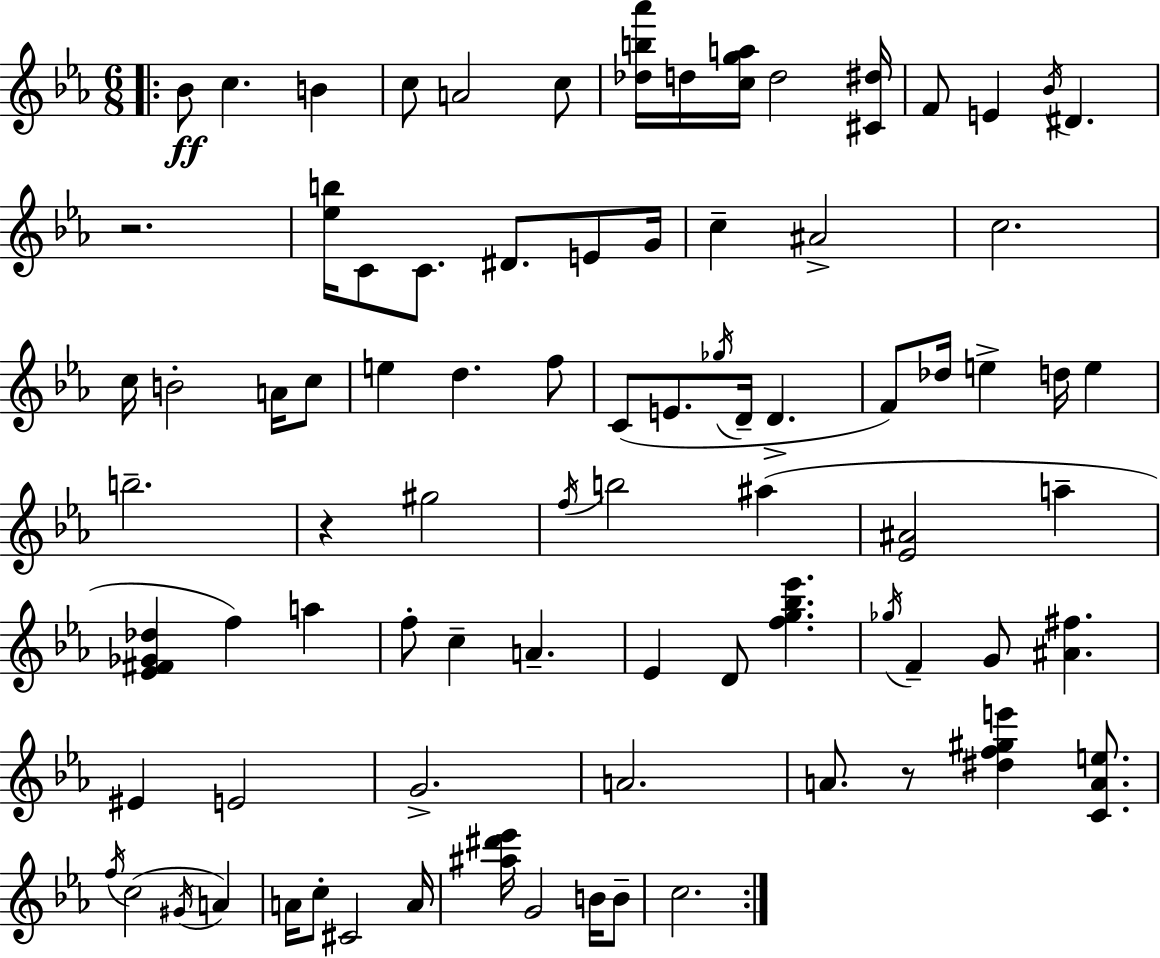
{
  \clef treble
  \numericTimeSignature
  \time 6/8
  \key c \minor
  \repeat volta 2 { \bar ".|:" bes'8\ff c''4. b'4 | c''8 a'2 c''8 | <des'' b'' aes'''>16 d''16 <c'' g'' a''>16 d''2 <cis' dis''>16 | f'8 e'4 \acciaccatura { bes'16 } dis'4. | \break r2. | <ees'' b''>16 c'8 c'8. dis'8. e'8 g'16 | c''4-- ais'2-> | c''2. | \break c''16 b'2-. a'16 c''8 | e''4 d''4. f''8 | c'8( e'8. \acciaccatura { ges''16 } d'16-- d'4.-> | f'8) des''16 e''4-> d''16 e''4 | \break b''2.-- | r4 gis''2 | \acciaccatura { f''16 } b''2 ais''4( | <ees' ais'>2 a''4-- | \break <ees' fis' ges' des''>4 f''4) a''4 | f''8-. c''4-- a'4.-- | ees'4 d'8 <f'' g'' bes'' ees'''>4. | \acciaccatura { ges''16 } f'4-- g'8 <ais' fis''>4. | \break eis'4 e'2 | g'2.-> | a'2. | a'8. r8 <dis'' f'' gis'' e'''>4 <c' a' e''>8. | \break \acciaccatura { f''16 } c''2( \acciaccatura { gis'16 } a'4) | a'16 c''8-. cis'2 a'16 | <ais'' dis''' ees'''>16 g'2 b'16 b'8-- | c''2. | \break }
}